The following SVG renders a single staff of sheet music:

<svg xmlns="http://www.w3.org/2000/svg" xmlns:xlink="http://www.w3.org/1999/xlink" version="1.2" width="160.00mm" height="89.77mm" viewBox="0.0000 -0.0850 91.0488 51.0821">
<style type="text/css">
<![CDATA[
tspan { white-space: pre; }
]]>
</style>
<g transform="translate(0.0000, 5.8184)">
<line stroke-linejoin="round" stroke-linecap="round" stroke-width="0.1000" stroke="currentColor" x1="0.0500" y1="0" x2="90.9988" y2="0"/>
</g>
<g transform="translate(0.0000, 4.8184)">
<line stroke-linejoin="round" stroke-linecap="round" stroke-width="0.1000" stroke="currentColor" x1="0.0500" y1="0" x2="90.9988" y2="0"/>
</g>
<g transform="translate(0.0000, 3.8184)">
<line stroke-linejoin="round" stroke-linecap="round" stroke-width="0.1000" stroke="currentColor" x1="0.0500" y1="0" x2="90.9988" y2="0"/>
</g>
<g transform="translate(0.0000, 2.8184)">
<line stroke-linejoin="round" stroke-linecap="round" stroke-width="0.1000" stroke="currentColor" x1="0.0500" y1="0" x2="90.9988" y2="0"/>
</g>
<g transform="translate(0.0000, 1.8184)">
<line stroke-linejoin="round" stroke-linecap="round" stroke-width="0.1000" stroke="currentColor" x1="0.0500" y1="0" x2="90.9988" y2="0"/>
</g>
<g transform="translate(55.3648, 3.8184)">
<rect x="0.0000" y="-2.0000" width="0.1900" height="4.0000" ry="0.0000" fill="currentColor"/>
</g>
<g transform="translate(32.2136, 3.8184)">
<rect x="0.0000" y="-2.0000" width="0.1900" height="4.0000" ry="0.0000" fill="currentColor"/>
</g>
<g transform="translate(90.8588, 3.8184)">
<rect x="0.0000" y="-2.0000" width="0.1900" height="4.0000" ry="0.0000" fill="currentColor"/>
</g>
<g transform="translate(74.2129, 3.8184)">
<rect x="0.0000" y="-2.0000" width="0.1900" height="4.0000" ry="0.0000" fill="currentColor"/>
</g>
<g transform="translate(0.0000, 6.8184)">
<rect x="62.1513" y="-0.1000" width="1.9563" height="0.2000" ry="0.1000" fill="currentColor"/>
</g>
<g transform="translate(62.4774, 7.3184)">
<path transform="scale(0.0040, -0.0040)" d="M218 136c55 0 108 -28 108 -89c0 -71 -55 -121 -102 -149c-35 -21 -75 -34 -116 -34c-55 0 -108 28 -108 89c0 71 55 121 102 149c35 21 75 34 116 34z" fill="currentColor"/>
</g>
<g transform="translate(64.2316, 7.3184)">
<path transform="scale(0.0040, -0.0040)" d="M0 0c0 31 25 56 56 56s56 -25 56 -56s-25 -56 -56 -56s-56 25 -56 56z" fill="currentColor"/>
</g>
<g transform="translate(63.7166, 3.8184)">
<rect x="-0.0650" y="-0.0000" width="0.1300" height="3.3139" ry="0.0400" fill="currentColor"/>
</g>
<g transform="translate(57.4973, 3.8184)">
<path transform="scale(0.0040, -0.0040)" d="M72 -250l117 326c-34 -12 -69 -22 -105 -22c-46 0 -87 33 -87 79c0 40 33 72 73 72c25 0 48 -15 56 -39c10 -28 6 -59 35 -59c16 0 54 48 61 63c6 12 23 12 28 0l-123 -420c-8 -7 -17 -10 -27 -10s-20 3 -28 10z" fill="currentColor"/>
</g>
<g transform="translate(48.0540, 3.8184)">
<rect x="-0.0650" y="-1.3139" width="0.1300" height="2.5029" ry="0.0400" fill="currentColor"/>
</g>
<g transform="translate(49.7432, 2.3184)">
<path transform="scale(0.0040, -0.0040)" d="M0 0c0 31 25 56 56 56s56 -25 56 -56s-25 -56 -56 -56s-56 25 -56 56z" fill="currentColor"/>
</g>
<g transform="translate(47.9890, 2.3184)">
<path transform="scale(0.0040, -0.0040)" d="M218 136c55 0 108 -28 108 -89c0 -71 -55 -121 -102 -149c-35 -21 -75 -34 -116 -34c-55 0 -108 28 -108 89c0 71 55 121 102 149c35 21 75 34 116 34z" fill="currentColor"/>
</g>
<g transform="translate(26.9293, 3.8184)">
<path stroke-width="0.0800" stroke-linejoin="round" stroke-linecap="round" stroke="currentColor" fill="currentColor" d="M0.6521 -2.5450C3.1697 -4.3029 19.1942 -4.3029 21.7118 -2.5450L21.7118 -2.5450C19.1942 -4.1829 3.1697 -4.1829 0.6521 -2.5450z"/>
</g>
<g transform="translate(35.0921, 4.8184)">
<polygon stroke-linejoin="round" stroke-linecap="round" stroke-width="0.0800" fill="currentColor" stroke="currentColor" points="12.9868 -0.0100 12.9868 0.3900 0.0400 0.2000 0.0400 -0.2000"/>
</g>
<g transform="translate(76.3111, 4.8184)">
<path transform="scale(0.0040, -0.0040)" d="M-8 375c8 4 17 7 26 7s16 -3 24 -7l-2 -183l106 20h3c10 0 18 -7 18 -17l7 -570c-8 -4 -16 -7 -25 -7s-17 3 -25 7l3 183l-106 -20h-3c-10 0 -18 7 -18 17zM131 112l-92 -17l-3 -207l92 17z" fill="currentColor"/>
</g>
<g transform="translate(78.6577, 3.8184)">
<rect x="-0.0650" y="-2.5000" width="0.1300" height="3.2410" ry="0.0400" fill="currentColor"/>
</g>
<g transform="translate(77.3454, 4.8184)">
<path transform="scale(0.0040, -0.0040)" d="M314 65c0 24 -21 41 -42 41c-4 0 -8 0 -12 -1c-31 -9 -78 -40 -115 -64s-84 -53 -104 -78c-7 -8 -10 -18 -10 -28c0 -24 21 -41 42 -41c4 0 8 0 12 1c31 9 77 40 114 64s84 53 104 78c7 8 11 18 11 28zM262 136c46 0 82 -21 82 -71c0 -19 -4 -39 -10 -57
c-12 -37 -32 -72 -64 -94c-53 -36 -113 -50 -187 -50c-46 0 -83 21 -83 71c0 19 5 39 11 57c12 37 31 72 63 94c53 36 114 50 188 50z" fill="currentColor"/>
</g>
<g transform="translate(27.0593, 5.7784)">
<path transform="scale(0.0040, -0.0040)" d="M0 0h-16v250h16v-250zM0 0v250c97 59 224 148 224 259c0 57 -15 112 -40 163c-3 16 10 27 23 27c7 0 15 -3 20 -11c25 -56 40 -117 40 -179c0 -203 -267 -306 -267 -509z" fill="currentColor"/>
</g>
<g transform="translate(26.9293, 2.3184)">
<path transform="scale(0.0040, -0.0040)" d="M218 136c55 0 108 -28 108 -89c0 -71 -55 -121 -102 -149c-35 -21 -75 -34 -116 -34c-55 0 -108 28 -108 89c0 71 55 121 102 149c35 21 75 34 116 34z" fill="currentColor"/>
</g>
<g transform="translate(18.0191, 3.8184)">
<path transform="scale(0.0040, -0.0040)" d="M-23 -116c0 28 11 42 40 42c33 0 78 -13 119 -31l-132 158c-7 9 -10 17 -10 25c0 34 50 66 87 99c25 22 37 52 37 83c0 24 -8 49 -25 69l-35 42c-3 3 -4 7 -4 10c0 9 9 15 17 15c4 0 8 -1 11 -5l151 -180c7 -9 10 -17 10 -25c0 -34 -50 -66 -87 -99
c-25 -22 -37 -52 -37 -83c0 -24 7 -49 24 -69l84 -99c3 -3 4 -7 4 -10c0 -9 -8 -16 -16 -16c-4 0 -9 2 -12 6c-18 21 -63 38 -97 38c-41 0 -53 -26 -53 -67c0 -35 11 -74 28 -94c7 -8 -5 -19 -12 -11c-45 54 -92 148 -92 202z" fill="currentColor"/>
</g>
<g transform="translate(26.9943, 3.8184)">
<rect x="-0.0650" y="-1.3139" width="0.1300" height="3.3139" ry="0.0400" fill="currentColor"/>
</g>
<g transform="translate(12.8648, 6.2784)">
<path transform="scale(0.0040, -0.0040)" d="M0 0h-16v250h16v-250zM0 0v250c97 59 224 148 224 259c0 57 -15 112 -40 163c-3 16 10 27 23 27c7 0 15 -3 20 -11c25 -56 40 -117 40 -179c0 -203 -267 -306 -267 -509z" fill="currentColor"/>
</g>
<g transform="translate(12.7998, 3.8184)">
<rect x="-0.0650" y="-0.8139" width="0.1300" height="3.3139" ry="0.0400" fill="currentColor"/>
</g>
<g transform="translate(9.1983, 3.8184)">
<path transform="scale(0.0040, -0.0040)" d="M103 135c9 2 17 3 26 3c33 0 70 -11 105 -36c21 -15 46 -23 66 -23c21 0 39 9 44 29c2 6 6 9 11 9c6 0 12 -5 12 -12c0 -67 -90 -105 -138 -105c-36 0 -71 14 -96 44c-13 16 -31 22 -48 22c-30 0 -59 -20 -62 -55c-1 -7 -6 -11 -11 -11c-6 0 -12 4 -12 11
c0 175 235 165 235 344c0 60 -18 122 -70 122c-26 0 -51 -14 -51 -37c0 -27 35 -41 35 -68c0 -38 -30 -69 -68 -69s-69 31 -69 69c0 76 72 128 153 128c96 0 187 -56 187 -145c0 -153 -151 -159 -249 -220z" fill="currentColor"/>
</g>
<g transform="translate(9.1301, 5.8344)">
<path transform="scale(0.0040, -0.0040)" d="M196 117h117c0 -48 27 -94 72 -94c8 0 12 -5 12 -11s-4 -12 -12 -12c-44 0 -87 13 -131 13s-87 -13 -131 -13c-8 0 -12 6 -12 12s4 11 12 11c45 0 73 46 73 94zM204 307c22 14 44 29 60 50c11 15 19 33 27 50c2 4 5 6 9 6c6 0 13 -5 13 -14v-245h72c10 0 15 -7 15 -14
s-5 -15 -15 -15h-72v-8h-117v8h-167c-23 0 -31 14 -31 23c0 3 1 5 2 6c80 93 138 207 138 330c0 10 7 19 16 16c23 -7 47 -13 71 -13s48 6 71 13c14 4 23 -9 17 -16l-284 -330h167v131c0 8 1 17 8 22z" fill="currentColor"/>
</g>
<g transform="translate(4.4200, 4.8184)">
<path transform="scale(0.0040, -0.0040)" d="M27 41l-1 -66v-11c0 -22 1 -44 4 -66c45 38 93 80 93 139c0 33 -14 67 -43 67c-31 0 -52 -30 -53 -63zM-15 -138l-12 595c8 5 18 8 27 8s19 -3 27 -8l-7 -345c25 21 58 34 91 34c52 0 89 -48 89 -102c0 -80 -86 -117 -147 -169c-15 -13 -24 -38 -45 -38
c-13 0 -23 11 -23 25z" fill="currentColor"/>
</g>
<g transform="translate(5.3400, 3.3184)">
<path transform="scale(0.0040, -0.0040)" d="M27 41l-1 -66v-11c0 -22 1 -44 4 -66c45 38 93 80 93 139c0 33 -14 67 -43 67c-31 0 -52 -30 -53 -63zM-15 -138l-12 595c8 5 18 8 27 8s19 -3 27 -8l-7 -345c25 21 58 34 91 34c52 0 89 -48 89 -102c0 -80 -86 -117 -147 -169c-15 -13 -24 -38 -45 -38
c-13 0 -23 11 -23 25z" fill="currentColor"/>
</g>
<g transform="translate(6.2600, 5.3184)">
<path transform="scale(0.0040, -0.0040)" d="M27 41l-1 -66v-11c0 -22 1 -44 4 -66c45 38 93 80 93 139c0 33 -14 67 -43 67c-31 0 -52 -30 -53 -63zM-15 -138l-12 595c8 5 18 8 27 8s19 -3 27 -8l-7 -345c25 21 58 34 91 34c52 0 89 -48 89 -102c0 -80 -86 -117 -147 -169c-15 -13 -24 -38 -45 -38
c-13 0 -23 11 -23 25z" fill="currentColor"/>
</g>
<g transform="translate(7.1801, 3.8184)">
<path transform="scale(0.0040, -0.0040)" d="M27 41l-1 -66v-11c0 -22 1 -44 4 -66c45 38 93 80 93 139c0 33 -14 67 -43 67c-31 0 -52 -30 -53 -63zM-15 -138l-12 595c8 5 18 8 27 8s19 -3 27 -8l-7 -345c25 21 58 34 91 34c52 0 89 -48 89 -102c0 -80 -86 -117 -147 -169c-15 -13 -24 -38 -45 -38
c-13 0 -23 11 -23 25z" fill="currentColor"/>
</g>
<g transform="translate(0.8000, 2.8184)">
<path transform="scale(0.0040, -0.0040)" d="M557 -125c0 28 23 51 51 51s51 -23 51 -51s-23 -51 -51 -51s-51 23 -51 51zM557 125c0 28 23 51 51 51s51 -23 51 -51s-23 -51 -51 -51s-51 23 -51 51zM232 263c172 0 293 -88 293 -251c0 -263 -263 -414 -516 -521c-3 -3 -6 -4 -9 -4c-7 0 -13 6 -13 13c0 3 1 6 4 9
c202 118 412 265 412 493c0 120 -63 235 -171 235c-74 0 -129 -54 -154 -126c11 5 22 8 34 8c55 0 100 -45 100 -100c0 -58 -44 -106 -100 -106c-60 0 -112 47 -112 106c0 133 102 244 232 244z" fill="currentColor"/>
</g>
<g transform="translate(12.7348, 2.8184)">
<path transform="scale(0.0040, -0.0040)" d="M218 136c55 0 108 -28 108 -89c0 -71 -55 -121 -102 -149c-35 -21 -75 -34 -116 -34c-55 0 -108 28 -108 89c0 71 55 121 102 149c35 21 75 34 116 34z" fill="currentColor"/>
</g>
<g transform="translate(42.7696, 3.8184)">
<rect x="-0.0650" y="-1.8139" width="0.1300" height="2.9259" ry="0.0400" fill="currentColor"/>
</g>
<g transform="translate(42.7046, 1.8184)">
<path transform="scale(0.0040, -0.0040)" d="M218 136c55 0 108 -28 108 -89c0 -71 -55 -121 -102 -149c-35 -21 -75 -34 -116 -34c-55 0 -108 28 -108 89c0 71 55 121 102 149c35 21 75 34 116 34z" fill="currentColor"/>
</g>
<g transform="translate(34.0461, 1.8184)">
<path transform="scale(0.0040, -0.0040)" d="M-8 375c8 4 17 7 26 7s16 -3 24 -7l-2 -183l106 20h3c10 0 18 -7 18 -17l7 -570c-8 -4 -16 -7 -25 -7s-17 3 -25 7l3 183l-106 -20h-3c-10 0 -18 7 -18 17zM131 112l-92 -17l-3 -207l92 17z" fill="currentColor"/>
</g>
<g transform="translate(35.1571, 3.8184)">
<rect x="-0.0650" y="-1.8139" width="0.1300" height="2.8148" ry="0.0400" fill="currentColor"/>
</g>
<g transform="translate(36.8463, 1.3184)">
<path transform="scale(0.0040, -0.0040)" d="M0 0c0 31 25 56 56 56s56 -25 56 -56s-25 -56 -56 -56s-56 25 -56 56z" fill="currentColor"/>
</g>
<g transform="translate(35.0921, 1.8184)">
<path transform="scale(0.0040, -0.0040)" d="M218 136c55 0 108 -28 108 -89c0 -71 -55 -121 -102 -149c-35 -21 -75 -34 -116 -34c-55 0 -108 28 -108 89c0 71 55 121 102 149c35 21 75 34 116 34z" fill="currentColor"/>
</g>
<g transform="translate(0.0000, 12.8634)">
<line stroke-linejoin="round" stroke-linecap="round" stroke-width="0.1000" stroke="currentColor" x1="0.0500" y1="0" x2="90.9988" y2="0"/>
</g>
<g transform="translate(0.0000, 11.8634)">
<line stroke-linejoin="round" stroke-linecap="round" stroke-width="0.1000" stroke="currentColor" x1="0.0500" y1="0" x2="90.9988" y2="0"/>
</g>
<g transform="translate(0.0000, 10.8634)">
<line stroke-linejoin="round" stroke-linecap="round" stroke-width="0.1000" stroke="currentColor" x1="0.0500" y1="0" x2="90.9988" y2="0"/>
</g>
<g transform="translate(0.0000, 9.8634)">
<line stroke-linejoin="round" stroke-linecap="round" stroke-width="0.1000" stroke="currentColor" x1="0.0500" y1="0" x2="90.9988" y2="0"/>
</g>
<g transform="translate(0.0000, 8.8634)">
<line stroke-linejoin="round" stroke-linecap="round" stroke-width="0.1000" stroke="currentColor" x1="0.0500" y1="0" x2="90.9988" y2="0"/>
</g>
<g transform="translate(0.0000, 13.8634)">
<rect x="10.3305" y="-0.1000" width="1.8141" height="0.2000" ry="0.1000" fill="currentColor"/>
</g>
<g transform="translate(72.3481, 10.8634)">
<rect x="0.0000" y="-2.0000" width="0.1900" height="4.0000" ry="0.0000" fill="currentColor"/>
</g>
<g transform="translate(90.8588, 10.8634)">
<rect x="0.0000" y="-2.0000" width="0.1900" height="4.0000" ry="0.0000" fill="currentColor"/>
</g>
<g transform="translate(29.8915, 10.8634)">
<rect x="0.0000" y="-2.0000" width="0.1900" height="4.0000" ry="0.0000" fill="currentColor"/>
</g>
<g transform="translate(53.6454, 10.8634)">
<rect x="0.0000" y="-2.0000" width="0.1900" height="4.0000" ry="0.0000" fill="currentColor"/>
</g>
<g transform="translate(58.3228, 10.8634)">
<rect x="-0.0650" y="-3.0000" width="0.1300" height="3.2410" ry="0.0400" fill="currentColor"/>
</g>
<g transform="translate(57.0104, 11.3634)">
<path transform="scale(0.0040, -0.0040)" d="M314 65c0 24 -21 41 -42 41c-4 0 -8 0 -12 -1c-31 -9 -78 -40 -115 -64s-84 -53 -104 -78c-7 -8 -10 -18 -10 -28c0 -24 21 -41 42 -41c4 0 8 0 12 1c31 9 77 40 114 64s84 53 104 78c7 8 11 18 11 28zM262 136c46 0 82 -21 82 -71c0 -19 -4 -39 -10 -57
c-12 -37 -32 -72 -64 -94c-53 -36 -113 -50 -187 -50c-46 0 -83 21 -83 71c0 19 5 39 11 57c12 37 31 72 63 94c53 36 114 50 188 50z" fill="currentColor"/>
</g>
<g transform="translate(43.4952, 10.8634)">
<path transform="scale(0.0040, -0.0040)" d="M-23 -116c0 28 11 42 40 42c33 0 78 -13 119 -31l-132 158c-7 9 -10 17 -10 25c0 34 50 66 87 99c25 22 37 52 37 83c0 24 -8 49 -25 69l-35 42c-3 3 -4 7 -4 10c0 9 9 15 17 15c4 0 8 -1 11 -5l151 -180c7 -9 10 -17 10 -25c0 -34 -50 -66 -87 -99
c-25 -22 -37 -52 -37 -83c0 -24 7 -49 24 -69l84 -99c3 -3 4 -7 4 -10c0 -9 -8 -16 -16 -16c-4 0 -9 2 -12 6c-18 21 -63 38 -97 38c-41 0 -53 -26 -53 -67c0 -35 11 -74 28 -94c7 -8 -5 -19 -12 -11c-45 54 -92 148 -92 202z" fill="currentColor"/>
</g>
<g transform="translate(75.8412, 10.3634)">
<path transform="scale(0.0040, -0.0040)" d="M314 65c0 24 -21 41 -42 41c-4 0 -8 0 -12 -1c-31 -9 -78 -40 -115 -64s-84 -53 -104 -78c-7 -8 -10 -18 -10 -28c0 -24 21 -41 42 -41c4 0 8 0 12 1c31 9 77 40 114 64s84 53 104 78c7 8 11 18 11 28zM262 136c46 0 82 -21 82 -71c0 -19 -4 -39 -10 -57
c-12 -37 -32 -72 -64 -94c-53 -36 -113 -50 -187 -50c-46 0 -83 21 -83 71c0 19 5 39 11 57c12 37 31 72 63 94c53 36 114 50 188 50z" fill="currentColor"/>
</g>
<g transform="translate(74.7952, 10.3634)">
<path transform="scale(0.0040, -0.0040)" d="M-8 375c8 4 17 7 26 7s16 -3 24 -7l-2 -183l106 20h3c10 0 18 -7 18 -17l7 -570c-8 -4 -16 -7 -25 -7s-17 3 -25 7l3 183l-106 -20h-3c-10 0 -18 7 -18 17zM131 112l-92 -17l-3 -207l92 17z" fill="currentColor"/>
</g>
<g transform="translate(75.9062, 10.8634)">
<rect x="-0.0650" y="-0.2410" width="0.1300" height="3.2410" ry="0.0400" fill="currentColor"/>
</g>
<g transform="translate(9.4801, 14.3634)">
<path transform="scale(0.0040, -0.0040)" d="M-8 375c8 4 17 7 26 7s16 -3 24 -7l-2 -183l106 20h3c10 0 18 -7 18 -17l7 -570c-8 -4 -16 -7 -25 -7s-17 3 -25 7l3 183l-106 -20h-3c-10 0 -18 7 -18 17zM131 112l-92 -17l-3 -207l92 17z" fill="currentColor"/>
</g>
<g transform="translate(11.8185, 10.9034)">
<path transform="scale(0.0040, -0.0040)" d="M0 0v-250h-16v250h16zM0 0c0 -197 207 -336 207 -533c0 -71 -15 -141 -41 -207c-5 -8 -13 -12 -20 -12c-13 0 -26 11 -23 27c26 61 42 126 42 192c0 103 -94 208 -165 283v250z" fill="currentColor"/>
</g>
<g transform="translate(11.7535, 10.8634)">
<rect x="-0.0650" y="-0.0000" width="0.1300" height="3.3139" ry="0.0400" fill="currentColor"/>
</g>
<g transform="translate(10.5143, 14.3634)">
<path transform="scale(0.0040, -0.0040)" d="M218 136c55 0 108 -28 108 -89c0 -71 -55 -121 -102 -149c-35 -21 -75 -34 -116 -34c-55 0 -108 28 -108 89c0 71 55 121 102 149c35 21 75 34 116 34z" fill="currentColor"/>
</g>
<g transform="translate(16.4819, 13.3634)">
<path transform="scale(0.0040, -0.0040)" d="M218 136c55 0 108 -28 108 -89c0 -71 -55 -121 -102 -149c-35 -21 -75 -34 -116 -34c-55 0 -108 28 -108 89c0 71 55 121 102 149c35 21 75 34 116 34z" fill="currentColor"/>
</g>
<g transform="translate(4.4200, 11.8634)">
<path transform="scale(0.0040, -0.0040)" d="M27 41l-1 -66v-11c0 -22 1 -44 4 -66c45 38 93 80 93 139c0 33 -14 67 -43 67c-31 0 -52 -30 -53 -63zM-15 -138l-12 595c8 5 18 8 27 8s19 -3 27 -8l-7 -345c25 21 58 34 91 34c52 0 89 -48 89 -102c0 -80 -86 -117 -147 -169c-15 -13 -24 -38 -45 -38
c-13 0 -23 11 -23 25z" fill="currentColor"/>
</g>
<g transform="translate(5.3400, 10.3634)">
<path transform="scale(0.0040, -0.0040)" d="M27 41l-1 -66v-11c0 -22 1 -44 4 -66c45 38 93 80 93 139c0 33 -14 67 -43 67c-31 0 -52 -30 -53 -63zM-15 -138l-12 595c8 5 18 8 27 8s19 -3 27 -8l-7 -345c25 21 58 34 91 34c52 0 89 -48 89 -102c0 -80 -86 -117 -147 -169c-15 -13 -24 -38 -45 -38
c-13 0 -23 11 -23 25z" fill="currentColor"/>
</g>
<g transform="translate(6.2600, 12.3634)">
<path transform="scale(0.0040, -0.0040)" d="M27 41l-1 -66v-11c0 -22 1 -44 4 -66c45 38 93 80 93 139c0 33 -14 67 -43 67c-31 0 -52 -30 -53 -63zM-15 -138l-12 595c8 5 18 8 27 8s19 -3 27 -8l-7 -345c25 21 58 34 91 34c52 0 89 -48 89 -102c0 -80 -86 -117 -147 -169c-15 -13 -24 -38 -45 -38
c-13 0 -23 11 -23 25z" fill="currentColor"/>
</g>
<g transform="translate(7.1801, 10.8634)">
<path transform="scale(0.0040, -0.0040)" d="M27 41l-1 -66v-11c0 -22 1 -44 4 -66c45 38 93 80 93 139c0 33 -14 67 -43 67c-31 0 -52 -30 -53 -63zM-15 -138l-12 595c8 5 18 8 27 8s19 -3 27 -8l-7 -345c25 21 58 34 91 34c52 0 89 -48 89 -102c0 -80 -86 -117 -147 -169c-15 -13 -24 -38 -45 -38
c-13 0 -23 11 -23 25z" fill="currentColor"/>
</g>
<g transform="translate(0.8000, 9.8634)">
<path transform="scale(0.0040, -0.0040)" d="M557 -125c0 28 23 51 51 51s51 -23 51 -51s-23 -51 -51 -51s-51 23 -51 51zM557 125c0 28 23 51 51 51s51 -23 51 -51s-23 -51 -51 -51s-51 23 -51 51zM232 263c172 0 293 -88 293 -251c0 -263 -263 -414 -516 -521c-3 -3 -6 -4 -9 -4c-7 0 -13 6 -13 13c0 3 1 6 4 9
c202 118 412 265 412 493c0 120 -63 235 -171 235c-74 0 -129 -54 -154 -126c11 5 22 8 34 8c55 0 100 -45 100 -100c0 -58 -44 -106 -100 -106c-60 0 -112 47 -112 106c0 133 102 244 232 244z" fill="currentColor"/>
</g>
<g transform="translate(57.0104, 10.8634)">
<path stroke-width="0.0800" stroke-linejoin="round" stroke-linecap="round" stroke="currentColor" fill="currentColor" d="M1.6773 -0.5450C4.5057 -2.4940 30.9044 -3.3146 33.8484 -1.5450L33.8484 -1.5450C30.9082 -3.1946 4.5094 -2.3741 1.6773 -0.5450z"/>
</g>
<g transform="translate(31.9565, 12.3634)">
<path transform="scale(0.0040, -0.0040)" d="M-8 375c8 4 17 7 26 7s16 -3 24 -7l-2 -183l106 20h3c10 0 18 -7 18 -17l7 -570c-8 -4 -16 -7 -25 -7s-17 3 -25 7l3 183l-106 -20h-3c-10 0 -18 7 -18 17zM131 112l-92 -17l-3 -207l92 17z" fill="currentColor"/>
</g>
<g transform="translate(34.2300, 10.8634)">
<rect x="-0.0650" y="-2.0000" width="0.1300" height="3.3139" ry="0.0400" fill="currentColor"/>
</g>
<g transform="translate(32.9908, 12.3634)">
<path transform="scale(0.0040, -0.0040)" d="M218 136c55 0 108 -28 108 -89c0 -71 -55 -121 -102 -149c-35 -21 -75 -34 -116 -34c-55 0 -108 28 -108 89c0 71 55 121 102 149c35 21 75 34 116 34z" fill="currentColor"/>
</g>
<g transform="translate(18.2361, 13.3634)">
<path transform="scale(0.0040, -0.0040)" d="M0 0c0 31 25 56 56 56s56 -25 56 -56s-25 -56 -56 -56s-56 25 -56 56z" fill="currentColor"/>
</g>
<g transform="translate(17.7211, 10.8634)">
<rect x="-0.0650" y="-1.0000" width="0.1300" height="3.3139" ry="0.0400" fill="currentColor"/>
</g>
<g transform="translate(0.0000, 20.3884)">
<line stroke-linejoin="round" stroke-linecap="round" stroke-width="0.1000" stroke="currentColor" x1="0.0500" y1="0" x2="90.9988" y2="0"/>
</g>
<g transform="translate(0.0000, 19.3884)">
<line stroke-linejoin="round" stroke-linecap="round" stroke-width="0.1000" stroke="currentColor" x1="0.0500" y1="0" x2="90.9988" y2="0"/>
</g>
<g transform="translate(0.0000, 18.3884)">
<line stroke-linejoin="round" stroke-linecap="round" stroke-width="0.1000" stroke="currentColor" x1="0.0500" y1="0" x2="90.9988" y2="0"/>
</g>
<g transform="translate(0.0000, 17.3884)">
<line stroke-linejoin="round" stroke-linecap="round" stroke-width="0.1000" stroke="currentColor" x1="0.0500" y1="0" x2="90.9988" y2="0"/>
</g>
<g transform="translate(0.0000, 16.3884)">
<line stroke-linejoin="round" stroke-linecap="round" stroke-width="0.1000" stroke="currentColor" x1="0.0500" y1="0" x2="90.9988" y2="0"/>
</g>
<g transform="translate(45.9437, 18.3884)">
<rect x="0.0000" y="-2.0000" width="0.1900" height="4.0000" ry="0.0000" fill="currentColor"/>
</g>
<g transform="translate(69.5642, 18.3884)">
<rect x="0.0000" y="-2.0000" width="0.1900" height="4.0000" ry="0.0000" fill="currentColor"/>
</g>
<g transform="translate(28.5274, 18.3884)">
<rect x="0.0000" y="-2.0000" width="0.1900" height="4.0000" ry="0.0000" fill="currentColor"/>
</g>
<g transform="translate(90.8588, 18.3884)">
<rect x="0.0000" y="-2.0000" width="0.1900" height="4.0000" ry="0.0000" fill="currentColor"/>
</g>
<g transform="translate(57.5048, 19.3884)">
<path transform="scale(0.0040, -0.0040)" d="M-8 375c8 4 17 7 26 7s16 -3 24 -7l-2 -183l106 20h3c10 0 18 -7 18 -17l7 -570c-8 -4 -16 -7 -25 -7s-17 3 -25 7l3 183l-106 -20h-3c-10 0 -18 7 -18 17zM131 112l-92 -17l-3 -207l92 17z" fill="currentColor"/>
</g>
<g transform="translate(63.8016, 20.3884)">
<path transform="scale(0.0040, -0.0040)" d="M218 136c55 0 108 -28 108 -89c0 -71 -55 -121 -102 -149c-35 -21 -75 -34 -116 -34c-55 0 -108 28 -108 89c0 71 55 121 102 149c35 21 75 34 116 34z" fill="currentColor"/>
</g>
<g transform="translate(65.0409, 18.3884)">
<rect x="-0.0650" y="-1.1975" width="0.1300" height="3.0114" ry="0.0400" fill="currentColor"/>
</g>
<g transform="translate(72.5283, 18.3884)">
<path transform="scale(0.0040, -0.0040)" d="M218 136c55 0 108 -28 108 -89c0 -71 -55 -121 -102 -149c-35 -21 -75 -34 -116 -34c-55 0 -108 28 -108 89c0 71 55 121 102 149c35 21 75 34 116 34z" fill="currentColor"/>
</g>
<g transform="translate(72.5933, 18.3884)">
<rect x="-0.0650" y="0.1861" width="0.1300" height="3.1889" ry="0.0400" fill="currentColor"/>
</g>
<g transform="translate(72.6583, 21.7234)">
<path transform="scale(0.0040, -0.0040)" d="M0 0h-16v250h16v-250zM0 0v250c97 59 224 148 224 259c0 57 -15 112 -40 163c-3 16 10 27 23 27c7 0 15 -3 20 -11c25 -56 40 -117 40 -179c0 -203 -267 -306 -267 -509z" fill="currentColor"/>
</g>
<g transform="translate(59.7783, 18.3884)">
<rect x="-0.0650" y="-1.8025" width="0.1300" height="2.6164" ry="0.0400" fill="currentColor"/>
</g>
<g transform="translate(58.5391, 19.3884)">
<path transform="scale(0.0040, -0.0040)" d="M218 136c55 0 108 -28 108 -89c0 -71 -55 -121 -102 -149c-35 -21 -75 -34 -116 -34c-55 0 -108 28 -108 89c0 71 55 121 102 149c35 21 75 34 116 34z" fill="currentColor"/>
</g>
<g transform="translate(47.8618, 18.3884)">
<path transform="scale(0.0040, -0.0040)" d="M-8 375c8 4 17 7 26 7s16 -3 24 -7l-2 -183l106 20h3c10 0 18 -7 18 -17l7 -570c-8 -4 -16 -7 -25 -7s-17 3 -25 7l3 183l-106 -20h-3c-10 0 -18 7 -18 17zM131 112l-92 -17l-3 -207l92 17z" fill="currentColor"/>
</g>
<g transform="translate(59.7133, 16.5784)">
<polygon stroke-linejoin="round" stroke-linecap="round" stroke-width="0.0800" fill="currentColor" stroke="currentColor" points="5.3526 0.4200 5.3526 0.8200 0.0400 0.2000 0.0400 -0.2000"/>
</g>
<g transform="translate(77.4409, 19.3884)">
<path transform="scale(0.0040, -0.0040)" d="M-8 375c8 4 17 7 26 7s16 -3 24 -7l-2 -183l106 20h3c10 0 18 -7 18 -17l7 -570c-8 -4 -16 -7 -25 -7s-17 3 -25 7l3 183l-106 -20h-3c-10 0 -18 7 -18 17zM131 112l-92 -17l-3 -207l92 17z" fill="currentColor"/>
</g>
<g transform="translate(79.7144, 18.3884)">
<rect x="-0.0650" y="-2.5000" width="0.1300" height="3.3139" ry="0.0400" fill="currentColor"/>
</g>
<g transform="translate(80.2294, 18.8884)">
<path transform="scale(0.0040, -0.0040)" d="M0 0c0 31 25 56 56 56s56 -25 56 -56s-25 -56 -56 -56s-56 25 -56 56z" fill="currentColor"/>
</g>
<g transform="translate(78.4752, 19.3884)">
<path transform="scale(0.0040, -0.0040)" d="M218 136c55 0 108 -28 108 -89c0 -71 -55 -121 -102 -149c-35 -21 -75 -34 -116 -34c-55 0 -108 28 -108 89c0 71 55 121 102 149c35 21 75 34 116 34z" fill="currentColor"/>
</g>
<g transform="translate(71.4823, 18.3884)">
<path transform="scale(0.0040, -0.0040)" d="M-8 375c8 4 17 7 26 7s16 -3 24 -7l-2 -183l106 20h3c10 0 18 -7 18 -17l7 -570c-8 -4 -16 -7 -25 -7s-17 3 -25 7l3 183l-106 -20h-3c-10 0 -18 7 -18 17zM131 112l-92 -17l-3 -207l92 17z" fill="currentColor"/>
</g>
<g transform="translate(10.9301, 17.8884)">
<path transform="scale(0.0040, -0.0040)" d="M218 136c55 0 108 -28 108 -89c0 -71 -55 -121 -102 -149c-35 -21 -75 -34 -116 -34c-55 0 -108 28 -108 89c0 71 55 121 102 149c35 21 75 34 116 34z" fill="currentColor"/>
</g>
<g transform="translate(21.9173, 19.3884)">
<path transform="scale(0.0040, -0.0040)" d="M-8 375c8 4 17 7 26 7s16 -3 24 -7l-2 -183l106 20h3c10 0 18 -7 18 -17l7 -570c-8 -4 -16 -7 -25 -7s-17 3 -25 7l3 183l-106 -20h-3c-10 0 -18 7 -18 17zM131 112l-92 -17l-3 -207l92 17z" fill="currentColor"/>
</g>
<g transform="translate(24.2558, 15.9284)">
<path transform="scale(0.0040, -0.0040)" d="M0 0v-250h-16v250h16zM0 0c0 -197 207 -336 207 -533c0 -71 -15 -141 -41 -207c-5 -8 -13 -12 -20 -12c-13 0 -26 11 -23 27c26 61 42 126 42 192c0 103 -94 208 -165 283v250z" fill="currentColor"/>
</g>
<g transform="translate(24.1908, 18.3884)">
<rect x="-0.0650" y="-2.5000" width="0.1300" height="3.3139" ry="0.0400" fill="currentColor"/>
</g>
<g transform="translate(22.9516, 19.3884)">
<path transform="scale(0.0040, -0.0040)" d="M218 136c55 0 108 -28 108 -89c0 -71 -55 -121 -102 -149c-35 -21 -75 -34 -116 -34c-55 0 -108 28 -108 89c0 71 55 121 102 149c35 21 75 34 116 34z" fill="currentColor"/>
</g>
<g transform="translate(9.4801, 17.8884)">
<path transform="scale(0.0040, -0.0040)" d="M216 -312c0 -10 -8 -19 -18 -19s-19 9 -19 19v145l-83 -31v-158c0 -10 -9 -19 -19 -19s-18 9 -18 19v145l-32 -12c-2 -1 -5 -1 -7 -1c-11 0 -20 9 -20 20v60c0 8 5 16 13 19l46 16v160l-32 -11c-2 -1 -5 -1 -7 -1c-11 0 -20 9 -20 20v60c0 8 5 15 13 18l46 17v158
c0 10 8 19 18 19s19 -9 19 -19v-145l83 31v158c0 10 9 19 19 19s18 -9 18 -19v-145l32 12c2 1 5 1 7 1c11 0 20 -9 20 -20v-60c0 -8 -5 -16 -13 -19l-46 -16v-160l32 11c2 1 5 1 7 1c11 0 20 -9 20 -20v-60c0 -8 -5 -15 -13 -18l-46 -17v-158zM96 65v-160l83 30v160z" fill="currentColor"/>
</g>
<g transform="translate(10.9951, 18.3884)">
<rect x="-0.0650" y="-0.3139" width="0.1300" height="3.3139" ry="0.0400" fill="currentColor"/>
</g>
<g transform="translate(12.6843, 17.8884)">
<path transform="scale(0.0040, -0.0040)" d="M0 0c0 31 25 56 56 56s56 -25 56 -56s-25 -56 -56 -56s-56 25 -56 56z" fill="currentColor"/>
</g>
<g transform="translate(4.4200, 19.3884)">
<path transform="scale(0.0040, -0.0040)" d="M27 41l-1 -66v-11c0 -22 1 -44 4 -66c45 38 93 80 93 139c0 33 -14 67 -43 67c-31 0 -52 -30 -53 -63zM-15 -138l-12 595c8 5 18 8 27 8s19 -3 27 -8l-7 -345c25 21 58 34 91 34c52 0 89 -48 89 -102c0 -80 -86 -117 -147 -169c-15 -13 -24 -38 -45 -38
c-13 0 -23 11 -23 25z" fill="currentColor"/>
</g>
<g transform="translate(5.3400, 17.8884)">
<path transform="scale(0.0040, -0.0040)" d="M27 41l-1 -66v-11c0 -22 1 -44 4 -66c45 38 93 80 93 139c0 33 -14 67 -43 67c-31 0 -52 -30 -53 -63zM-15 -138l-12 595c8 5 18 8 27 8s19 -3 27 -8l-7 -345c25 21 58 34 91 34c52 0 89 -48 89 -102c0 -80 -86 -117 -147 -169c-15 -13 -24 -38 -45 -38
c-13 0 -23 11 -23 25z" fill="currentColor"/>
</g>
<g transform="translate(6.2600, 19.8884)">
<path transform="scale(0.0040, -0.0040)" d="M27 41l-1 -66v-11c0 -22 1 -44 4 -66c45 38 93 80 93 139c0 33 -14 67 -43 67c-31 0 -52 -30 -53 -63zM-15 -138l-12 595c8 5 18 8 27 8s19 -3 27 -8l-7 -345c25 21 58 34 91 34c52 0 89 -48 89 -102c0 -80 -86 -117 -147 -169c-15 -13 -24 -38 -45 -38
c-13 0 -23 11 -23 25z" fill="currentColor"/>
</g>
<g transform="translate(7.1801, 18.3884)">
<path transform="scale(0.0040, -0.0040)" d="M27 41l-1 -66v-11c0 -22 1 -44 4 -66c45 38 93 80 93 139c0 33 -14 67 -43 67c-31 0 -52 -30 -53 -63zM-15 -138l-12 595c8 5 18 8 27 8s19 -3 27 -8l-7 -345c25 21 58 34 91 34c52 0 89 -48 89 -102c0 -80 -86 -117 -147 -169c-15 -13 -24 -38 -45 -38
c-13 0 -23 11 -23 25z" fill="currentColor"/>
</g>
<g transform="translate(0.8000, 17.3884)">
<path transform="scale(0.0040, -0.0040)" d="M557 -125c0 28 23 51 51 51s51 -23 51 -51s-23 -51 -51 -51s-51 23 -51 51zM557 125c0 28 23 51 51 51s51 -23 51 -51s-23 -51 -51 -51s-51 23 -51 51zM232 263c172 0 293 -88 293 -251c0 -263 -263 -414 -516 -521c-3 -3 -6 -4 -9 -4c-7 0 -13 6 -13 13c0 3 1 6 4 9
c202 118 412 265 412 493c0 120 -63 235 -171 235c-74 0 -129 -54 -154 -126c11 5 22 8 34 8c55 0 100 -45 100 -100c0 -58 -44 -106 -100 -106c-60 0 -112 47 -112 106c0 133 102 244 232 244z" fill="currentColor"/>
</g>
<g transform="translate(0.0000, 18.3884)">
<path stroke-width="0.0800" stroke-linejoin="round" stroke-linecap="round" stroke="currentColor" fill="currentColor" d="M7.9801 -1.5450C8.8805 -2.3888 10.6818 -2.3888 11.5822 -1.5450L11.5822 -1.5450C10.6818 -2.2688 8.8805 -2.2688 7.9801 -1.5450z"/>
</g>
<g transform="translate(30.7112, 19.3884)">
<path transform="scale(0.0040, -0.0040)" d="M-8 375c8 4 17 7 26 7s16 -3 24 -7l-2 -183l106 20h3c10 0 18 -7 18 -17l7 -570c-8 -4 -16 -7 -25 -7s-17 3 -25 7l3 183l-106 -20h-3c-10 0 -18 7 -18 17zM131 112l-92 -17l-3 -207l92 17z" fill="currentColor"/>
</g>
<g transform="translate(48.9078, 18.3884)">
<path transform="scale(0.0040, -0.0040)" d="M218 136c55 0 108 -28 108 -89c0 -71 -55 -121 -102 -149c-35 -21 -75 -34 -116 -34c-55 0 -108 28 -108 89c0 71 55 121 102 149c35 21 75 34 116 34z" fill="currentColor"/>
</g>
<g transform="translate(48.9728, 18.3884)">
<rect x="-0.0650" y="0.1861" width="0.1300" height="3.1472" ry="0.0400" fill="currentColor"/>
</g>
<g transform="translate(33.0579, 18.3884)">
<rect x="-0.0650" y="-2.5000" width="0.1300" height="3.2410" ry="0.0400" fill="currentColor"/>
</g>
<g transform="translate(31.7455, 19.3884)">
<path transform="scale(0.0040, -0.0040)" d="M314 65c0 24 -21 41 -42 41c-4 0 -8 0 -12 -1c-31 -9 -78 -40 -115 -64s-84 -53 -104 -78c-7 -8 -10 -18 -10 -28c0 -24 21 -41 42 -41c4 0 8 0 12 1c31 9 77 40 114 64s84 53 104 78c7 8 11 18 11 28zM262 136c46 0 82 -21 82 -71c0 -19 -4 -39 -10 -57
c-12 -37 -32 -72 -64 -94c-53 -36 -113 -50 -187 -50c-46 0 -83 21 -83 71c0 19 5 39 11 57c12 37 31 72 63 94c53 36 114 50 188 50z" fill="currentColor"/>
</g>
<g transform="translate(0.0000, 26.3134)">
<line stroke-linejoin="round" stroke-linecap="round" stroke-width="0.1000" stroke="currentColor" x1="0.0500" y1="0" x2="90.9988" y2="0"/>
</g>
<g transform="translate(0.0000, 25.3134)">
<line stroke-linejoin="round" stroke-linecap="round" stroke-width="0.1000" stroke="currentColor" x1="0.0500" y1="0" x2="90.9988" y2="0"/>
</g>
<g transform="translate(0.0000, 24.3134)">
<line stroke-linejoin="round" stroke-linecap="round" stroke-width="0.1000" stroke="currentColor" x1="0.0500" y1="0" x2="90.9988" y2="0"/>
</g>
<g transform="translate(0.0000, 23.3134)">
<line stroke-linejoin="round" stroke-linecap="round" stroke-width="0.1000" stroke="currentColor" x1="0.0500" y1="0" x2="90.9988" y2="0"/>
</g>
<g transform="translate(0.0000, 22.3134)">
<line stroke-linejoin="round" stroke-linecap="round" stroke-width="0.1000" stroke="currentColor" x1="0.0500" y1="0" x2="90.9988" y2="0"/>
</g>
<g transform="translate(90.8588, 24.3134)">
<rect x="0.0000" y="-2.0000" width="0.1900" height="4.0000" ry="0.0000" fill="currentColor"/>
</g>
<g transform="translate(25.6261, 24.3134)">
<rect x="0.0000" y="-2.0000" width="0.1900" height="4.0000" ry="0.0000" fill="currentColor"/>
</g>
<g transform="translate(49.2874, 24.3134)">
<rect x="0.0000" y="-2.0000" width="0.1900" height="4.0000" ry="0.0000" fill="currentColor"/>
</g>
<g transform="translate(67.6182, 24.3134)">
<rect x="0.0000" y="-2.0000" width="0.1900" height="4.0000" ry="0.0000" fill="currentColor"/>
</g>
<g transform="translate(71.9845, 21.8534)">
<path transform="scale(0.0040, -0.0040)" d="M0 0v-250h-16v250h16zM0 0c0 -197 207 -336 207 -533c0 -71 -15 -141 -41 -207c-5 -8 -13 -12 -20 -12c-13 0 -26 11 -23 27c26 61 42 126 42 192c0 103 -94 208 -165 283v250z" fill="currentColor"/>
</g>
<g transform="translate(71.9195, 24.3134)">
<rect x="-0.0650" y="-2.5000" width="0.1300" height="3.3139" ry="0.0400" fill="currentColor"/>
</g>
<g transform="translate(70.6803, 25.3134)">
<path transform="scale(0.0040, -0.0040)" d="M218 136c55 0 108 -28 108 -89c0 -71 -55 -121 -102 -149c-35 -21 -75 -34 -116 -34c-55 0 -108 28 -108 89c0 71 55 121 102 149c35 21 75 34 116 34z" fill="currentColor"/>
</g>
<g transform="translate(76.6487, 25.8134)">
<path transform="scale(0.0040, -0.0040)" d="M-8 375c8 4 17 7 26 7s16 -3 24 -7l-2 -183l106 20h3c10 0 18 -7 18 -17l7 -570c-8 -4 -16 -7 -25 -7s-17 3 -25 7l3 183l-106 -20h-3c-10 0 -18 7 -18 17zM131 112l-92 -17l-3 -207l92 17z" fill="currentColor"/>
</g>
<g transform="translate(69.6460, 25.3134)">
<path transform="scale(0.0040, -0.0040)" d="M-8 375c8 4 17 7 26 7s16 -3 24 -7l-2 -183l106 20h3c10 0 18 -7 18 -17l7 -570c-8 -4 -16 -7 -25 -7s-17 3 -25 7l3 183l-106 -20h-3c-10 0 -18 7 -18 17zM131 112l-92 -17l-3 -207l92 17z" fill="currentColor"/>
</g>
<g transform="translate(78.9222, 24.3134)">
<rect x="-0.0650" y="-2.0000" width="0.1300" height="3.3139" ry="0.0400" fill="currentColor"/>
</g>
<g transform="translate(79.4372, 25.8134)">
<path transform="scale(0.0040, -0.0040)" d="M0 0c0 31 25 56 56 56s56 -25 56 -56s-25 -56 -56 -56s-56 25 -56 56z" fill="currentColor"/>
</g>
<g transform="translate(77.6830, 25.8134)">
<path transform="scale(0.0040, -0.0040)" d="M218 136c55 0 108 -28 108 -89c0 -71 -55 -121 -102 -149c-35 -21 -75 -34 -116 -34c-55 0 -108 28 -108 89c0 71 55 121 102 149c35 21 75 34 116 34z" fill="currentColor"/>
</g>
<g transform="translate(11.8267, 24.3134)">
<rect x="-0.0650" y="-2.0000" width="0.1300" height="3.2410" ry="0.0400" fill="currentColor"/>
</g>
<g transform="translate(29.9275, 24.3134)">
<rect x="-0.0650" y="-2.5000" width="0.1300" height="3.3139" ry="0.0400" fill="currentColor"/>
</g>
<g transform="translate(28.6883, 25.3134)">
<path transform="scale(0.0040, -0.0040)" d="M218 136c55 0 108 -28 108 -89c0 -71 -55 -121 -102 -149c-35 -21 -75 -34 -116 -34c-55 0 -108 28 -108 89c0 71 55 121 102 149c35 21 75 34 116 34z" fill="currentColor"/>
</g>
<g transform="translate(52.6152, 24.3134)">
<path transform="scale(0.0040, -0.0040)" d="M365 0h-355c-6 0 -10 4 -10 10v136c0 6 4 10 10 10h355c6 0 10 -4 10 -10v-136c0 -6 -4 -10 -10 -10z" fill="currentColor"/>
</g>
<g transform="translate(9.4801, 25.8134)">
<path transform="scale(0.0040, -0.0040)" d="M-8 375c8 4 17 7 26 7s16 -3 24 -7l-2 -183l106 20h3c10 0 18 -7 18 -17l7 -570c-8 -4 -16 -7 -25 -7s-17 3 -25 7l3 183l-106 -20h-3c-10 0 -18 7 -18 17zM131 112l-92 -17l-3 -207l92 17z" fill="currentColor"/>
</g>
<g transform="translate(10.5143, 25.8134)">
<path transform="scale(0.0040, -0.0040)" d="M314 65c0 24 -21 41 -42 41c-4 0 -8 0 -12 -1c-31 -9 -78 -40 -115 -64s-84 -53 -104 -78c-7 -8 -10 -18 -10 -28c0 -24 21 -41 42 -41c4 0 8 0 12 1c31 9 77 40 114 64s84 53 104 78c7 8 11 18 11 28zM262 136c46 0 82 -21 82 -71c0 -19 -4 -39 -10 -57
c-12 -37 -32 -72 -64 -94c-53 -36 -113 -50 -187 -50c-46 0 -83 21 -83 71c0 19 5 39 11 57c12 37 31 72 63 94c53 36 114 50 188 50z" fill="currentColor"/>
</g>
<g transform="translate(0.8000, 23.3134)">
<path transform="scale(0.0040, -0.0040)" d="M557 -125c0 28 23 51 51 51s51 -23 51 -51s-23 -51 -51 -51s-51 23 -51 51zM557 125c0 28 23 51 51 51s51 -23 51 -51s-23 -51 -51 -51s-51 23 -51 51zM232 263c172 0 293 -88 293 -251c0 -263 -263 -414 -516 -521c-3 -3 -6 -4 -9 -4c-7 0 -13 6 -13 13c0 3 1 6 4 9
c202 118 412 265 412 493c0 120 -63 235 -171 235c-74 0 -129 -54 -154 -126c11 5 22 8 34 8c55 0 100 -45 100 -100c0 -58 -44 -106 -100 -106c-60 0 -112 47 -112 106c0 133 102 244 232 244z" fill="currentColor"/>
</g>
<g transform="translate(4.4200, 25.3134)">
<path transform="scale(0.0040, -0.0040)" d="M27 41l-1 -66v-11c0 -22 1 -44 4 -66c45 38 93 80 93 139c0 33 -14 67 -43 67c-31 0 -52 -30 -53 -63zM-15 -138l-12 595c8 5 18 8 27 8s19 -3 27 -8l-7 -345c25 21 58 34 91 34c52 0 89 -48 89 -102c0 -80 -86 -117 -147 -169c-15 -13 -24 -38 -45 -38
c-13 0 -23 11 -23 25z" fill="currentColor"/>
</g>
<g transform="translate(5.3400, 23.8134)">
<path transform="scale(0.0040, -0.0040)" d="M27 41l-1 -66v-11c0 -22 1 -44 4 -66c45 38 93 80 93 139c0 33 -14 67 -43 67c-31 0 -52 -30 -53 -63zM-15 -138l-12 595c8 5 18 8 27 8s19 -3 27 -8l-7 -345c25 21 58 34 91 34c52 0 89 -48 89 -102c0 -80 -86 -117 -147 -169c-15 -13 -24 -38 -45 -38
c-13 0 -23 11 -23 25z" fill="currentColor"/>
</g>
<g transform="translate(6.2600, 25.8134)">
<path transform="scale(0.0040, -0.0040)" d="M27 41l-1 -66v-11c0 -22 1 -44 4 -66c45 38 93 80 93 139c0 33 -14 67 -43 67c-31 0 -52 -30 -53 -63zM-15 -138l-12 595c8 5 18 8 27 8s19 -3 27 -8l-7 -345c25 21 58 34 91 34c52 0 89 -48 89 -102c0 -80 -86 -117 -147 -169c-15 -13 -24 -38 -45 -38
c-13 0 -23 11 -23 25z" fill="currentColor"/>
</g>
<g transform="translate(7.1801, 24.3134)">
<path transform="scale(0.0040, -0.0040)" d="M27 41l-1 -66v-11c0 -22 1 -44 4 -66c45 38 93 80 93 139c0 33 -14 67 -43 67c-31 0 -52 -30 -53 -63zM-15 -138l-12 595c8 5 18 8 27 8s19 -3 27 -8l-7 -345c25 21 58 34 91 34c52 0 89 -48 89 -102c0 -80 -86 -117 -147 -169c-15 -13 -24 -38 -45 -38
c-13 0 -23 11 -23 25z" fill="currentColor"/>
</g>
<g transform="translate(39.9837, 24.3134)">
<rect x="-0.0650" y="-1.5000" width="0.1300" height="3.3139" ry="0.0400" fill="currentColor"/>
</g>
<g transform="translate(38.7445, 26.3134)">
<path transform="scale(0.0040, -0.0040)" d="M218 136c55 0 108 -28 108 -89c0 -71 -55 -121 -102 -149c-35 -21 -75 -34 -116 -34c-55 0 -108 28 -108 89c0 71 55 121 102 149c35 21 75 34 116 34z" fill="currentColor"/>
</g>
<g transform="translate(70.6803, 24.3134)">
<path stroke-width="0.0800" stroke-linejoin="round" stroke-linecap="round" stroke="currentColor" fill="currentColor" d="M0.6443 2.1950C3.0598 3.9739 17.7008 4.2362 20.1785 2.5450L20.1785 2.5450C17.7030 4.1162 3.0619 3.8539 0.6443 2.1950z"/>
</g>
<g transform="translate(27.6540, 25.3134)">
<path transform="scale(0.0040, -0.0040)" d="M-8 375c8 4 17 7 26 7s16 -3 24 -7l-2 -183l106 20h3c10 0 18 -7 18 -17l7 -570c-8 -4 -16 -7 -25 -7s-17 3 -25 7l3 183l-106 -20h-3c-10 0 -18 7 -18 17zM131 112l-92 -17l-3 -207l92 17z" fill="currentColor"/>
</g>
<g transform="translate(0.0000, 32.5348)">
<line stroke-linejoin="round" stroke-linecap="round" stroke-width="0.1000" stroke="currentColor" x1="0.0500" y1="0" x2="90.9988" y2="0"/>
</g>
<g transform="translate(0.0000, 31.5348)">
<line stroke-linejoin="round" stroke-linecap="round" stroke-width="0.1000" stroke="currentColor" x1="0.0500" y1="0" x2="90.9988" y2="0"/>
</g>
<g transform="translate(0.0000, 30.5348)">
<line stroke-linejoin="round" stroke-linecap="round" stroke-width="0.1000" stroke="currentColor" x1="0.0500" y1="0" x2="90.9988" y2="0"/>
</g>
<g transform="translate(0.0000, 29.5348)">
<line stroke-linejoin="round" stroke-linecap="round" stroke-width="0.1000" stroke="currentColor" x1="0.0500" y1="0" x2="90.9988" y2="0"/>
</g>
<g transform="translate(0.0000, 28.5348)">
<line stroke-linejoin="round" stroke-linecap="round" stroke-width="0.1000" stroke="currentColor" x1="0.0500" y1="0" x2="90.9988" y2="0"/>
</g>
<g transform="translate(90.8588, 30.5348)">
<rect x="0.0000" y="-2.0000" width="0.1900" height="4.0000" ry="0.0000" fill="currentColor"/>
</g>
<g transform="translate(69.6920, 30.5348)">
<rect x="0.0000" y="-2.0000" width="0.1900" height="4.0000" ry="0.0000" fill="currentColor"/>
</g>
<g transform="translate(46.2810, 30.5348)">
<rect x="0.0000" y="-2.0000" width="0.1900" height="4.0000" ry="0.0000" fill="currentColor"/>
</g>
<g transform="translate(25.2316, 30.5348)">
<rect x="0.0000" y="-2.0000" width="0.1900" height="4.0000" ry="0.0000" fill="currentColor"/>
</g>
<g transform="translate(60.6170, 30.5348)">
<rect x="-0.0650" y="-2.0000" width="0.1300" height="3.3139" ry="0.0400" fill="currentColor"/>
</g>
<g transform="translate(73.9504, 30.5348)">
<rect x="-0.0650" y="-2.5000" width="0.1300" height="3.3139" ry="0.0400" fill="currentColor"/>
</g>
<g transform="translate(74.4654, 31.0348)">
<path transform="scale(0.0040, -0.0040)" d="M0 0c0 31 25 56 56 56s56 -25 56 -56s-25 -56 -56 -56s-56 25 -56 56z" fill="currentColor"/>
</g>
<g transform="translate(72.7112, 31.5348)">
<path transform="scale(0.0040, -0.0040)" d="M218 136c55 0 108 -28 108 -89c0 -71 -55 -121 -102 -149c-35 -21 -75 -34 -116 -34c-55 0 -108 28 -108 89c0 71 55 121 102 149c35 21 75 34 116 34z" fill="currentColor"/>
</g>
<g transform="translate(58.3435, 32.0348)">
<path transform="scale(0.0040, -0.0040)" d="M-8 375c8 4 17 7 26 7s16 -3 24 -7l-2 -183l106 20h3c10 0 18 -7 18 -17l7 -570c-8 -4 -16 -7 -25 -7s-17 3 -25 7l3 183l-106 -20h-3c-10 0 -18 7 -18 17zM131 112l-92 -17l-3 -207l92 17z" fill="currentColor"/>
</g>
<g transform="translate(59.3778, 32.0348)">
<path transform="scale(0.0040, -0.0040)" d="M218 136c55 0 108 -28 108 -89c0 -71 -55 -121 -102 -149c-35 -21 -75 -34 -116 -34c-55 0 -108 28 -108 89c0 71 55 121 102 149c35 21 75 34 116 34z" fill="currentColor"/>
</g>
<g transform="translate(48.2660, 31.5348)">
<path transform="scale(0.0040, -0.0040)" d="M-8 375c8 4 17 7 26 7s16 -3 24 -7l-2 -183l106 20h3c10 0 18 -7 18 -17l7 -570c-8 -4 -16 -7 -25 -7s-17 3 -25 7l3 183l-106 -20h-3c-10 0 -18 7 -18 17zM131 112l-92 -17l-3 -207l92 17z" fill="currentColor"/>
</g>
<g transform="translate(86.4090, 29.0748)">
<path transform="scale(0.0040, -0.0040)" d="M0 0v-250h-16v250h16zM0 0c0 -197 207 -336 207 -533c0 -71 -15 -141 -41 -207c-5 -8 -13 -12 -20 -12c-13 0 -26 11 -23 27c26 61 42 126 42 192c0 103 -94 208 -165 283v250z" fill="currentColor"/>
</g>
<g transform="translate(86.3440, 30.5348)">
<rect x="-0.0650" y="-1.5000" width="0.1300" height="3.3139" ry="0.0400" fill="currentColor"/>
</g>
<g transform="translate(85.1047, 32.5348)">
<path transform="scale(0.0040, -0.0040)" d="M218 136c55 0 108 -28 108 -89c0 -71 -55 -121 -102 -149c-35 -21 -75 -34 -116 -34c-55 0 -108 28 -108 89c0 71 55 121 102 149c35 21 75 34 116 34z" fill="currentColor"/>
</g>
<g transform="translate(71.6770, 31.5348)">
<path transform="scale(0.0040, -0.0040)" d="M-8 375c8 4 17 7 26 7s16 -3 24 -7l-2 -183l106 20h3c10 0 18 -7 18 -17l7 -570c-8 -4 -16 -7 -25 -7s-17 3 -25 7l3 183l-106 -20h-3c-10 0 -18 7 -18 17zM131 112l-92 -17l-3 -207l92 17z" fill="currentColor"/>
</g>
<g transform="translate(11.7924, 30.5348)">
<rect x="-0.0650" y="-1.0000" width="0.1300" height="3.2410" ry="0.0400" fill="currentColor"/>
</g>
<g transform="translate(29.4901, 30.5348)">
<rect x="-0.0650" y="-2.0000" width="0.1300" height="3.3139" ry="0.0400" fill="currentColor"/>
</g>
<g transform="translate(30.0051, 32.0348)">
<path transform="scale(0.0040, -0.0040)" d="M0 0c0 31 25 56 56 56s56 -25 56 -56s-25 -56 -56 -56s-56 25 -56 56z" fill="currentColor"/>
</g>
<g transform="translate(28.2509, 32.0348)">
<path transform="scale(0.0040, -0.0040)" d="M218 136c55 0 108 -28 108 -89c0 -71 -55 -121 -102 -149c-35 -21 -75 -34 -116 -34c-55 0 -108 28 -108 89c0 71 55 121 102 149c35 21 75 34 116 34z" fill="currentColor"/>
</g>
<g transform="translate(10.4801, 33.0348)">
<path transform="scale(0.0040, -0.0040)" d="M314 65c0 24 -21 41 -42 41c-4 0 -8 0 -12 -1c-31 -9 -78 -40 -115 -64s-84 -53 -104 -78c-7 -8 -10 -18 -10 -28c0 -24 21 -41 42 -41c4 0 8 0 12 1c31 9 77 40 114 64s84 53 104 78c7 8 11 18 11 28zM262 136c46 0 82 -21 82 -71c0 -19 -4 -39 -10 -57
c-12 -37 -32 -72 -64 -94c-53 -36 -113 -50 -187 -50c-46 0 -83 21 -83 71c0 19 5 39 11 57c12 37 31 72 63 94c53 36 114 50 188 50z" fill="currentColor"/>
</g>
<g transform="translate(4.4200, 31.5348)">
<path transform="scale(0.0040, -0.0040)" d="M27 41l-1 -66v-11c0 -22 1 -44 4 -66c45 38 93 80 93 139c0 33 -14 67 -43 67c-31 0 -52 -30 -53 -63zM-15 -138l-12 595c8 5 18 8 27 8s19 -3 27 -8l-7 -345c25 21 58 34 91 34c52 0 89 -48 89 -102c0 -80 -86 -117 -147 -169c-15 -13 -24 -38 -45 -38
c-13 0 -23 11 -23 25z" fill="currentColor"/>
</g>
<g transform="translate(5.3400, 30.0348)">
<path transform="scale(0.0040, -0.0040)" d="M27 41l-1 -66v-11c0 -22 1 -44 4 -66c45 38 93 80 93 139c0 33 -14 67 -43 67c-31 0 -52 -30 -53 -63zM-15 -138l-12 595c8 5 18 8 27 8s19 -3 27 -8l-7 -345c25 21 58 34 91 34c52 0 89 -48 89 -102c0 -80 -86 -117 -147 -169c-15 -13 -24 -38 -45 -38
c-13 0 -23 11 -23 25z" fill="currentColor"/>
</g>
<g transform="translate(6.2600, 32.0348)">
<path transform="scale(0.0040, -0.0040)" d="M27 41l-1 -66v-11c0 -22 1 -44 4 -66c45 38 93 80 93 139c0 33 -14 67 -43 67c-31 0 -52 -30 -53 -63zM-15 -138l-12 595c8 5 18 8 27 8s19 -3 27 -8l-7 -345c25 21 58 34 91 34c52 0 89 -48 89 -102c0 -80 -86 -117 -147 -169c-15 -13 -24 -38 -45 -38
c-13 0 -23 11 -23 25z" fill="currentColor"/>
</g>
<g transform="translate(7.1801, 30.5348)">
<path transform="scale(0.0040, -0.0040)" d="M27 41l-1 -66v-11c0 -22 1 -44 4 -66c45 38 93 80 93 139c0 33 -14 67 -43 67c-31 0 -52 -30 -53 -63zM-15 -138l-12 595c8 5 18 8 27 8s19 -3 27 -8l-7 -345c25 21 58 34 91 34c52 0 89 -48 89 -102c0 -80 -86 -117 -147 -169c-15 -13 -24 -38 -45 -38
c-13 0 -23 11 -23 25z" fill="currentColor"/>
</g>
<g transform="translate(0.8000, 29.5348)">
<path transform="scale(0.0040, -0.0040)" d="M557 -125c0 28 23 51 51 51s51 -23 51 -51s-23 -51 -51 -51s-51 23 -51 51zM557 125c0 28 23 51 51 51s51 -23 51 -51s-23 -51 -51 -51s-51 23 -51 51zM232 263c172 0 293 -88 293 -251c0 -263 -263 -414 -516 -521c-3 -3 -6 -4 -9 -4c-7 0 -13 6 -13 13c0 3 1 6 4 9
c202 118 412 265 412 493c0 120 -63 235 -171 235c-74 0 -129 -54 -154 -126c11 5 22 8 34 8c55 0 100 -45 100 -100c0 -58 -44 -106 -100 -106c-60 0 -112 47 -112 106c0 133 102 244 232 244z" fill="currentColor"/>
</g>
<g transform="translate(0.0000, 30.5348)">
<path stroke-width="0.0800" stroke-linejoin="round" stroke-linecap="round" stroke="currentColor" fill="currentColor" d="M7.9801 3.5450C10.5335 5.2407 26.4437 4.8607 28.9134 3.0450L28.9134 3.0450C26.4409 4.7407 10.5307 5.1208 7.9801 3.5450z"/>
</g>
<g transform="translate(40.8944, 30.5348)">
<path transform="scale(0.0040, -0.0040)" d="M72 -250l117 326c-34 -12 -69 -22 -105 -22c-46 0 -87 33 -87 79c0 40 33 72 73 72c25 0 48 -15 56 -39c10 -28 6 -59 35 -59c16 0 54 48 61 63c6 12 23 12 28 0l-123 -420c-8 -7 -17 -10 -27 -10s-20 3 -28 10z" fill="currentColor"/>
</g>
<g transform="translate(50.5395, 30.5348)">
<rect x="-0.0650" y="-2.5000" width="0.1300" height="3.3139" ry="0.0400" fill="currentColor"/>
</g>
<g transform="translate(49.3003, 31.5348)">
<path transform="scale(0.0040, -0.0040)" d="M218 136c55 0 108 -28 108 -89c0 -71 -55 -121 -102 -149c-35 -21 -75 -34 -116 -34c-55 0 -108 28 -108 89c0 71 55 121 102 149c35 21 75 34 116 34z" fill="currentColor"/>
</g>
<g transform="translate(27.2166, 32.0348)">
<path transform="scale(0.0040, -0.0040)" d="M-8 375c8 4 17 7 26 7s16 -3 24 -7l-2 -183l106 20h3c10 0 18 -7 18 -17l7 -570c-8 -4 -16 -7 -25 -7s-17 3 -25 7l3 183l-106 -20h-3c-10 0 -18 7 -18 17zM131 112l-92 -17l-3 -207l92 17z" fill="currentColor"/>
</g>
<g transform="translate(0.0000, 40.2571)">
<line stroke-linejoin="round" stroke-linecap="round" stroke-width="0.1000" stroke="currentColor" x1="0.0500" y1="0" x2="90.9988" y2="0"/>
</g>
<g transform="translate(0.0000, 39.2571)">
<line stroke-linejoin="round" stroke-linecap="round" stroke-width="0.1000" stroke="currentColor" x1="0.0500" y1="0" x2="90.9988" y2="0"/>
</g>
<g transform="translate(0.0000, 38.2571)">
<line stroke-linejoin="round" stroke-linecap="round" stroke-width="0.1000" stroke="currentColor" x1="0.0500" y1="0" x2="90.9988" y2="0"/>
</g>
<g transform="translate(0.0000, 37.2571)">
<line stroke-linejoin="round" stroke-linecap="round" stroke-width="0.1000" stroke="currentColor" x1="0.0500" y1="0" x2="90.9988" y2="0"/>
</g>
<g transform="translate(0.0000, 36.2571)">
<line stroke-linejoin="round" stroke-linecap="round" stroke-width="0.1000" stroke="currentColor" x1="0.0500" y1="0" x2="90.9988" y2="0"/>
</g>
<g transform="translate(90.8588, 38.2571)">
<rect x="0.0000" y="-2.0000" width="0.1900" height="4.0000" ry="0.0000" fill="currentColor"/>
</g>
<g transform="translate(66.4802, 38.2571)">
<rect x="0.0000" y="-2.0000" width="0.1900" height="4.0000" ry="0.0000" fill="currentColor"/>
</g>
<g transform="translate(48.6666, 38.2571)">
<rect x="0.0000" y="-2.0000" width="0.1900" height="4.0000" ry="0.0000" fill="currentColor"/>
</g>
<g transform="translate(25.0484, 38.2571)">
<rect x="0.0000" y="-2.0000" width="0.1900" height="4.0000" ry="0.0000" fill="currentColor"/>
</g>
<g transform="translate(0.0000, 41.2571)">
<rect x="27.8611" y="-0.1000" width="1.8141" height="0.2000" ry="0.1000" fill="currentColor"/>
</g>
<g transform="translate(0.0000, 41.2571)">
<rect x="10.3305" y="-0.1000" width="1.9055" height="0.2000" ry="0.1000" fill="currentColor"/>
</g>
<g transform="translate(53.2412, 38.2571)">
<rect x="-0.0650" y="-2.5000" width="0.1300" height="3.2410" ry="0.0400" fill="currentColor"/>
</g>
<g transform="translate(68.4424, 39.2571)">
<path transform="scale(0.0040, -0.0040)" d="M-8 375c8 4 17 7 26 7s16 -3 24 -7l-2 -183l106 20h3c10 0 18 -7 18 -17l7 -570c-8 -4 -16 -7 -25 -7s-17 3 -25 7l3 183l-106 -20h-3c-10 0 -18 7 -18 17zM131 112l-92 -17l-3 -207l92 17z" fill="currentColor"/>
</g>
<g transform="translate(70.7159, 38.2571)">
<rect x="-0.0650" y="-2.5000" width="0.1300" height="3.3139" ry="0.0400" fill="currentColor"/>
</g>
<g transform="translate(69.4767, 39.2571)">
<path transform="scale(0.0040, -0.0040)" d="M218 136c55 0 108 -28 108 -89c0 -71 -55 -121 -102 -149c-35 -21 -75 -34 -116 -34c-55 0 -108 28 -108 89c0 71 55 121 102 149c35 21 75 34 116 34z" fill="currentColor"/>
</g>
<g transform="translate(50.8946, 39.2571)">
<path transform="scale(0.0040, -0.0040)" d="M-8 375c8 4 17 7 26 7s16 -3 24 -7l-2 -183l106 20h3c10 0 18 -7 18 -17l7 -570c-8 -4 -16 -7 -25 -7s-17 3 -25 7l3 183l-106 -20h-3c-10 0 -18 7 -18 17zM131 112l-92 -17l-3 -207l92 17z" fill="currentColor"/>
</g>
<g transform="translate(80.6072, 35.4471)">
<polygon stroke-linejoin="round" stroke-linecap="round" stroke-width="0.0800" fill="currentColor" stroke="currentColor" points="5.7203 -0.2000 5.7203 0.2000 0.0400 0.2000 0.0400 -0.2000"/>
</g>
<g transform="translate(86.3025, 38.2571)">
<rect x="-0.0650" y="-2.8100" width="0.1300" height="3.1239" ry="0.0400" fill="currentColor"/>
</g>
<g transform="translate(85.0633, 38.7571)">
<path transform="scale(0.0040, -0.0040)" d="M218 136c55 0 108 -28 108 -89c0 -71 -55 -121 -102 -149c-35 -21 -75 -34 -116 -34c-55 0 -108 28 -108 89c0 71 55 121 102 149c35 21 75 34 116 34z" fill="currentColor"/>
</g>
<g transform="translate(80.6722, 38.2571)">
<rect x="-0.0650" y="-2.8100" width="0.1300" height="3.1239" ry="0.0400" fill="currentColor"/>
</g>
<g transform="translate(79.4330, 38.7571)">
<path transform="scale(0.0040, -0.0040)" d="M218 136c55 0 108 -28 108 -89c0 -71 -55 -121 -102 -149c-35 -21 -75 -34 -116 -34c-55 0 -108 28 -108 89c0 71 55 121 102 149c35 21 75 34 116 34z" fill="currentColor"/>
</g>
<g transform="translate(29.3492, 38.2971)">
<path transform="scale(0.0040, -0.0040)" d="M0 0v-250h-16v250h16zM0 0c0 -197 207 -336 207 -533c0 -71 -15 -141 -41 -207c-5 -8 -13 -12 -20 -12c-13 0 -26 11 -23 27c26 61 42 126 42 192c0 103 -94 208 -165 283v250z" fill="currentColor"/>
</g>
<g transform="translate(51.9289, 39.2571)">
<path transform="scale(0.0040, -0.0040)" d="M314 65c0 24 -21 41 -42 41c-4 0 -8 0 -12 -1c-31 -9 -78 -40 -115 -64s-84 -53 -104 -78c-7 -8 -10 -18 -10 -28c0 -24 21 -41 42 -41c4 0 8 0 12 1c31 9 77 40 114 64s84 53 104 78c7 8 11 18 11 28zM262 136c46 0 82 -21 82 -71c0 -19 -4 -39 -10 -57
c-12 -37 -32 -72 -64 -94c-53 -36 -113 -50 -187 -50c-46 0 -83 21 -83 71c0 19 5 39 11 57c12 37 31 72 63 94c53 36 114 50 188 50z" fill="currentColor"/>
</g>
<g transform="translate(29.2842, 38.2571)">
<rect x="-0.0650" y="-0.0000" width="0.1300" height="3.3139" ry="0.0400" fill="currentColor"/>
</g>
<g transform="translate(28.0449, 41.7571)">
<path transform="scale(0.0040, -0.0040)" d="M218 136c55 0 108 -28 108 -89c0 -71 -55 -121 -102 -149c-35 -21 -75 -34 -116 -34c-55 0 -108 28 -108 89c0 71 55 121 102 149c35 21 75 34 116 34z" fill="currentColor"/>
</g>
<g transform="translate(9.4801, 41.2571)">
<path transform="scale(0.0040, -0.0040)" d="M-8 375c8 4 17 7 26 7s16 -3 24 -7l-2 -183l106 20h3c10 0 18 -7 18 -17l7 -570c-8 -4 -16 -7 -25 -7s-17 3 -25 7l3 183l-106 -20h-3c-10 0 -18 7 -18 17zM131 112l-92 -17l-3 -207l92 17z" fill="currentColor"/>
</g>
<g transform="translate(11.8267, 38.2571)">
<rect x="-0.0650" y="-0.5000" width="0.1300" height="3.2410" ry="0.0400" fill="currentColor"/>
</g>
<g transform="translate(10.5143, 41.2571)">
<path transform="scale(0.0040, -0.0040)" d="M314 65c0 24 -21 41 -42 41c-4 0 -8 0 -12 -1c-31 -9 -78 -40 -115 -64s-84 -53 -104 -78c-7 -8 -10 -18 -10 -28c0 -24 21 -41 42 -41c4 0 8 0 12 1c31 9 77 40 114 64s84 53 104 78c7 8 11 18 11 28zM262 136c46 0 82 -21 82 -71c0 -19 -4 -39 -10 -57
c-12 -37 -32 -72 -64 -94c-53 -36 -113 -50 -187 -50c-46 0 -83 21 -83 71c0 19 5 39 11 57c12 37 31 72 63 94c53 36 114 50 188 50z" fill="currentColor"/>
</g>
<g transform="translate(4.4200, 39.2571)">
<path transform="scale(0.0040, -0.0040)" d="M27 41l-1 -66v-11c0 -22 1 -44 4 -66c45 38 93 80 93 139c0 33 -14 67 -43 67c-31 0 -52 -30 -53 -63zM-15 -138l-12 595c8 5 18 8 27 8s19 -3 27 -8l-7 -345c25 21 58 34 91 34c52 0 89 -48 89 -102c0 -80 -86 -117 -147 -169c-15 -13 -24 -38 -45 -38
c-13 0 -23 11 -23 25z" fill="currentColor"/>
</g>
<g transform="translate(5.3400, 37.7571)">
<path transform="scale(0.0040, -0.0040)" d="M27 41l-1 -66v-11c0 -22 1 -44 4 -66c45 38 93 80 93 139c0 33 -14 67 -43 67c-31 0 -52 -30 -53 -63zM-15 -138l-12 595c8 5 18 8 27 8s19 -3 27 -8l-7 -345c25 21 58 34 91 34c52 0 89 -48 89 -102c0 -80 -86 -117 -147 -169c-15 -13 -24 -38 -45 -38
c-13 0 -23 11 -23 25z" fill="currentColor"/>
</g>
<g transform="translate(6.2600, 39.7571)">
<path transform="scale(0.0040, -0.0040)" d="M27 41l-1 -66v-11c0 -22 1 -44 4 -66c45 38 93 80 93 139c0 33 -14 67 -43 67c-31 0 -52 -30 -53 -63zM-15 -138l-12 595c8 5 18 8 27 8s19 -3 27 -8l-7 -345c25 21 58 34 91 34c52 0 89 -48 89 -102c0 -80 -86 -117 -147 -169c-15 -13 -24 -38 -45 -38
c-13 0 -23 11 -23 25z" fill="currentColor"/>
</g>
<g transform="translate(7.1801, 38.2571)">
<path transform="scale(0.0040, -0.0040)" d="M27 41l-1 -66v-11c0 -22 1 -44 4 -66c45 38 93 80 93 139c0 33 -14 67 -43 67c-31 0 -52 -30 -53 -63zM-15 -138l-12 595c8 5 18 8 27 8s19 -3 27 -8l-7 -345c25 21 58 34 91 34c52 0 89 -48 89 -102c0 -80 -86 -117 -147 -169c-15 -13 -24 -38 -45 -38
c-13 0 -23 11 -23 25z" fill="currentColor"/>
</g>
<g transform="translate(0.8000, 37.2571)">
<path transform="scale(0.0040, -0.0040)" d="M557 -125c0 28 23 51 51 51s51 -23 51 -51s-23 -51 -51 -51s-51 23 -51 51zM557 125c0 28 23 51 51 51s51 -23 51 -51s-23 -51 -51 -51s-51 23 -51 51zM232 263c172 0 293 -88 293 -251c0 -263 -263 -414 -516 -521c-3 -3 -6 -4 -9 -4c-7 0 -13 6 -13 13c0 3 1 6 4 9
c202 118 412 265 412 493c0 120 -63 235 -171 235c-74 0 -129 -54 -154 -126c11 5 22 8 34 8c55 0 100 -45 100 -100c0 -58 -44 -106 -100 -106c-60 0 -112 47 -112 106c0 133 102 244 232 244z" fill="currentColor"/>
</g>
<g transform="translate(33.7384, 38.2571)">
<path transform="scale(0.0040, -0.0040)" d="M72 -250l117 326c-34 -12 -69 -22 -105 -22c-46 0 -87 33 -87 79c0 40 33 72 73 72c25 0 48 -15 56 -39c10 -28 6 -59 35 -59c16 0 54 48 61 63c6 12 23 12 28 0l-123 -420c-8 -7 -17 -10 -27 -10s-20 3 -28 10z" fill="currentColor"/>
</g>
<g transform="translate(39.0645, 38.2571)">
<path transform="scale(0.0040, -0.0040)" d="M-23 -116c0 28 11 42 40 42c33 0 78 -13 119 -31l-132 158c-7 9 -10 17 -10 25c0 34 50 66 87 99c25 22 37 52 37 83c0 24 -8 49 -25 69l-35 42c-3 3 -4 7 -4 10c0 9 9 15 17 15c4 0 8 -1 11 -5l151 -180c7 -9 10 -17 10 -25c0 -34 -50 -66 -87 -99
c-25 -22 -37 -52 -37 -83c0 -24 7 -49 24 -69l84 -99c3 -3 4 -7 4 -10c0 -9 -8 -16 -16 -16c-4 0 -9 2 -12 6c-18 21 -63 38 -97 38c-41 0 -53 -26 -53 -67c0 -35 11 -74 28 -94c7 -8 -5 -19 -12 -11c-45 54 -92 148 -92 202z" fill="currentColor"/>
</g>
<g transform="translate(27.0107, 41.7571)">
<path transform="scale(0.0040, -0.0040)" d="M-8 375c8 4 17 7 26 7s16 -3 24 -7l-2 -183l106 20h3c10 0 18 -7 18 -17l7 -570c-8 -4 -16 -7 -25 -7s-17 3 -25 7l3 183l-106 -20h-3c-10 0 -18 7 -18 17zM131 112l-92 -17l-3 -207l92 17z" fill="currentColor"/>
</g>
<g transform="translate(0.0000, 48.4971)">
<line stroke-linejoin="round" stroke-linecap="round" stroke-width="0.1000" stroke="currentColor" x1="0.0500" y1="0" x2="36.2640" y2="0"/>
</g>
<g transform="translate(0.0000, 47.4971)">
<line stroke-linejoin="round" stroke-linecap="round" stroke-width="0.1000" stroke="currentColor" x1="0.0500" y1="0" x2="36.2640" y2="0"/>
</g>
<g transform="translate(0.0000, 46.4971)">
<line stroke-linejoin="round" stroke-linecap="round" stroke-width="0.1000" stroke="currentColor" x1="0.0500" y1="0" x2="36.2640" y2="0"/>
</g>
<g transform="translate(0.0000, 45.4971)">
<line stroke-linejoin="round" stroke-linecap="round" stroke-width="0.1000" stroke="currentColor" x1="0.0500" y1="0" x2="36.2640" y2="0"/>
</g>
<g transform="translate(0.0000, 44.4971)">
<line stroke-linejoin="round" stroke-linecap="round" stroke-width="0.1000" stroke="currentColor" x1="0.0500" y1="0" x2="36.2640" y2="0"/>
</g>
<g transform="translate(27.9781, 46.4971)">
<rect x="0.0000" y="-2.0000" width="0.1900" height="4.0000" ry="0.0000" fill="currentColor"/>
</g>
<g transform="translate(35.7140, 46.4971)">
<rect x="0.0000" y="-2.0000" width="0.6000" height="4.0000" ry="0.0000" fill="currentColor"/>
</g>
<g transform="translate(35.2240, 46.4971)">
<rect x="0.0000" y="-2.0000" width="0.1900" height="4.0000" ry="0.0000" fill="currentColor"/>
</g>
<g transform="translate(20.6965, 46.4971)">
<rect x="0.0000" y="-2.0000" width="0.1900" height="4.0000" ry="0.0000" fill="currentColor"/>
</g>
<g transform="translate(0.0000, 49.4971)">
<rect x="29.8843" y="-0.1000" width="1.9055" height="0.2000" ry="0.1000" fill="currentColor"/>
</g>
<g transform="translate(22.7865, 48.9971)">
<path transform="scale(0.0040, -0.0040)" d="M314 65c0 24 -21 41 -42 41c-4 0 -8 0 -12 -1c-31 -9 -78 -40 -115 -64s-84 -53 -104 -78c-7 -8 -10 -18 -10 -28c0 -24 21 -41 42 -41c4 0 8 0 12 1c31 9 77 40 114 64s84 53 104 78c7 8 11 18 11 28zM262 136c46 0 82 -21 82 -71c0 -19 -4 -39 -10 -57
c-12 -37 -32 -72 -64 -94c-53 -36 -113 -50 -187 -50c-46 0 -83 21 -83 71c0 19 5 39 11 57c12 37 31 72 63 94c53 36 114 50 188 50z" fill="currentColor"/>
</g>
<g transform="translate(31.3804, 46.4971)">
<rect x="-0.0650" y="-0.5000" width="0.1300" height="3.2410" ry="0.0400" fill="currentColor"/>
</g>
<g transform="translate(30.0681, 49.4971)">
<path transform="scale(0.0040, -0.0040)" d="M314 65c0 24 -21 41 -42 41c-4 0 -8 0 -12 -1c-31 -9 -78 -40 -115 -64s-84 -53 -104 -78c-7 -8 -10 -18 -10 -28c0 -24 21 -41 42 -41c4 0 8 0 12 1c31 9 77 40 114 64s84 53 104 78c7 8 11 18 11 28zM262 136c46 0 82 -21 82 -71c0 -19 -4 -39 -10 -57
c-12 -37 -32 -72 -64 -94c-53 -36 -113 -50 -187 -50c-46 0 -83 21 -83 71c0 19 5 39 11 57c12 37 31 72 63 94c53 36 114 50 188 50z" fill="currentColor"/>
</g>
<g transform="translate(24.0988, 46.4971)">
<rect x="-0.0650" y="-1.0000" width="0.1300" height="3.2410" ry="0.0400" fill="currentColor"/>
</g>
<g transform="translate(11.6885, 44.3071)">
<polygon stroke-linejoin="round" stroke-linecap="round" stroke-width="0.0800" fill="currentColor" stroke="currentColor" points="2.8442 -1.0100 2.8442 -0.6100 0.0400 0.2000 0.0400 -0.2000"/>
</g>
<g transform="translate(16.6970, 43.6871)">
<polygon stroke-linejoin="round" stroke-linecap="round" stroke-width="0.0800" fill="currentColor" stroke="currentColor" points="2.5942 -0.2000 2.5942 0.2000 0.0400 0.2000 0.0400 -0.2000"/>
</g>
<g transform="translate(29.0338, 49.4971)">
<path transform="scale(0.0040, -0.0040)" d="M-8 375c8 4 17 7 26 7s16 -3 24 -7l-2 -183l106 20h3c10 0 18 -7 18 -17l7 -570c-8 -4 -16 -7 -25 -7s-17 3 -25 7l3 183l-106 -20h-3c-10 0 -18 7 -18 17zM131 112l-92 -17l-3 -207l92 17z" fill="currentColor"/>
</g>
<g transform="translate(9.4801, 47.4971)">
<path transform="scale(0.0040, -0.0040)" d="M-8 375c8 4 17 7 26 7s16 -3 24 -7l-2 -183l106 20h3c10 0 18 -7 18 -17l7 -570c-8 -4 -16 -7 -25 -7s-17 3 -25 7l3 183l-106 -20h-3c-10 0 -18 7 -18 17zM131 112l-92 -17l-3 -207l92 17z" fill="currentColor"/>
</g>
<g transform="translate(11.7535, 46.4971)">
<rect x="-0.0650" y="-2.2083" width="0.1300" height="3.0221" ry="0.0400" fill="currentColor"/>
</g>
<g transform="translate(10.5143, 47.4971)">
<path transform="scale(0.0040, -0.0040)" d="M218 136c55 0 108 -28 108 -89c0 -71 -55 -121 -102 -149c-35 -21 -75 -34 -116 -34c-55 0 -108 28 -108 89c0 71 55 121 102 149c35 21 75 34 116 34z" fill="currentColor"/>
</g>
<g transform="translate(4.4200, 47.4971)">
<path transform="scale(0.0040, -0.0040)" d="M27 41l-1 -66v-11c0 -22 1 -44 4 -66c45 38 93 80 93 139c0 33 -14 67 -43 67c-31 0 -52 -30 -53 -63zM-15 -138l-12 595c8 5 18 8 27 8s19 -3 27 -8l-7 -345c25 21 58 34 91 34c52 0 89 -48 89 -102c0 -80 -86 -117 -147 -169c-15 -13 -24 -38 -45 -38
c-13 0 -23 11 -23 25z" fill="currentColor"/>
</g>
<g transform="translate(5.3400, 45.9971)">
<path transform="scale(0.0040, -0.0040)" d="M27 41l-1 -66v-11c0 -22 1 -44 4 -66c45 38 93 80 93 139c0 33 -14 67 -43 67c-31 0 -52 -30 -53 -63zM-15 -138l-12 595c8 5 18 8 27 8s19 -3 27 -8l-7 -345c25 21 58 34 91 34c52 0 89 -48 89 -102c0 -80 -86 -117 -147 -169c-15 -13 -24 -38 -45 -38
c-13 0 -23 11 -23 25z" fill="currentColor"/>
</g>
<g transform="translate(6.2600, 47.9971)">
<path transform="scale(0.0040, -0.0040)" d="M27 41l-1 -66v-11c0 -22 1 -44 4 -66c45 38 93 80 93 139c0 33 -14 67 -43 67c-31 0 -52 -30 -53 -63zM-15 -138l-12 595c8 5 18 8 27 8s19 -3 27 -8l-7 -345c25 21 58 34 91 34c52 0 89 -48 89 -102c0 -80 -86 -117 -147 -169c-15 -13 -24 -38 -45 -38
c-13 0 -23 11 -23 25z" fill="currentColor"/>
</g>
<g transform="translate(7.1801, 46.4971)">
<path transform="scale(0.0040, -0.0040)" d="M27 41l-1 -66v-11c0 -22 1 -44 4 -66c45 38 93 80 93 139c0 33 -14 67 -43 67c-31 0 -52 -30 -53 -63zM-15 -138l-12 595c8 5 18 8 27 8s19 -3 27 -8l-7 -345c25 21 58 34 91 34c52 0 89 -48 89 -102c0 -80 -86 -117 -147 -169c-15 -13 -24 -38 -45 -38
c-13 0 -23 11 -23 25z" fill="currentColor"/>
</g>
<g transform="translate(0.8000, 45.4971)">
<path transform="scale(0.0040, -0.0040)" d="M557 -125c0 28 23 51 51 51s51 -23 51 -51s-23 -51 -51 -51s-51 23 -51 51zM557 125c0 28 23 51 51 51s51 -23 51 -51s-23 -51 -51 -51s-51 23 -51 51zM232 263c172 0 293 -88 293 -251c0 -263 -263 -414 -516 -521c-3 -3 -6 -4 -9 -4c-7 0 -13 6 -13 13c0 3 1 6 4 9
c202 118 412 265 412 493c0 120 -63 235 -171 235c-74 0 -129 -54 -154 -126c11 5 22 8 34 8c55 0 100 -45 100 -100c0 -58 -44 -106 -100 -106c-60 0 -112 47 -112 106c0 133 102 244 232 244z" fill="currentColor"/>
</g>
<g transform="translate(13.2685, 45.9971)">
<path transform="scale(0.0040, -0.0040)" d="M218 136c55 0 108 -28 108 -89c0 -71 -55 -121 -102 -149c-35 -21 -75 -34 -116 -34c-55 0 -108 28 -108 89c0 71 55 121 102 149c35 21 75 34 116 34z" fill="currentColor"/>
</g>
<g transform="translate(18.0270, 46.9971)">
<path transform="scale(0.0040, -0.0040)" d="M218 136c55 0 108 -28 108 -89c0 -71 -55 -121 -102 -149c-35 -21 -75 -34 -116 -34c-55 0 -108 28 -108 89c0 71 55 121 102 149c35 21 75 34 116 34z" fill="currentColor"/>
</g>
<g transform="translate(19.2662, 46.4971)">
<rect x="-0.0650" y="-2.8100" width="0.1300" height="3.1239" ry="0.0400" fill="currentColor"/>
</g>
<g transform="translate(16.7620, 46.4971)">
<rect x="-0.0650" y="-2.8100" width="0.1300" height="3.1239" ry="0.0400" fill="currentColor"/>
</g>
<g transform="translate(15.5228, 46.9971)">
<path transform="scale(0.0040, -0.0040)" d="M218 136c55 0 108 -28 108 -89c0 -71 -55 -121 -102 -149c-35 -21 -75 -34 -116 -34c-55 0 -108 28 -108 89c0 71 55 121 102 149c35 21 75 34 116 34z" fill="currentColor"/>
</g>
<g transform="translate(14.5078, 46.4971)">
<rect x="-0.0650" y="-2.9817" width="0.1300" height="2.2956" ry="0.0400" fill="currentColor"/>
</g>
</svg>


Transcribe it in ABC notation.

X:1
T:
M:2/4
L:1/8
K:Ab clef=bass
F, z2 (G, | =A,3/2 =A, G,3/2) | z D,,3 | =B,,4 |
=D,, F,,3 | =A,,2 z2 | (C,4 | =E,4 |
^E,3) =B,, | =B,,4 | =D,2 =B,, G,, | =D, =B,,3 |
=A,,4 | =B,,2 G,,2 | z4 | (=B,, =A,,3 |
F,,4 | =A,,3) z | =B,,2 =A,,2 | =B,,3 G,, |
=E,,4 | =D,, z z2 | =B,,4 | =B,,2 C, C, |
=B,, E, C, C, | F,,4 | =E,,4 |]